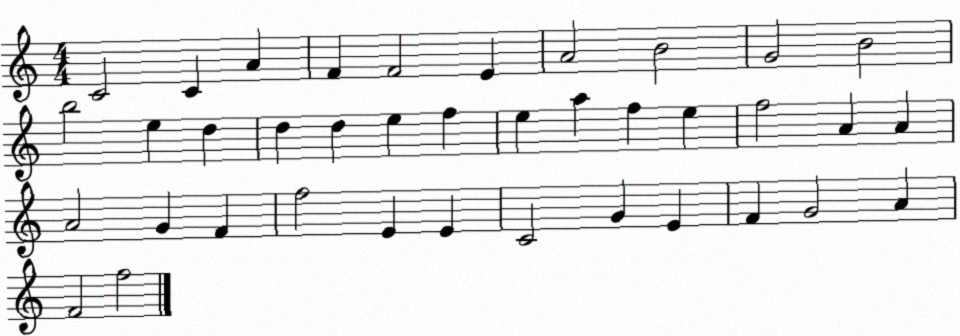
X:1
T:
M:4/4
L:1/8
K:C
C4 C2 A2 | F2 F4 E2 | A4 B4 | G4 B4 |
b4 e2 d2 | d2 d2 e2 f2 | e2 a2 f2 e2 | f4 A2 A2 |
A4 G2 F2 | f4 E2 E2 | C4 G2 E2 | F2 G4 A2 |
F4 f4 |]